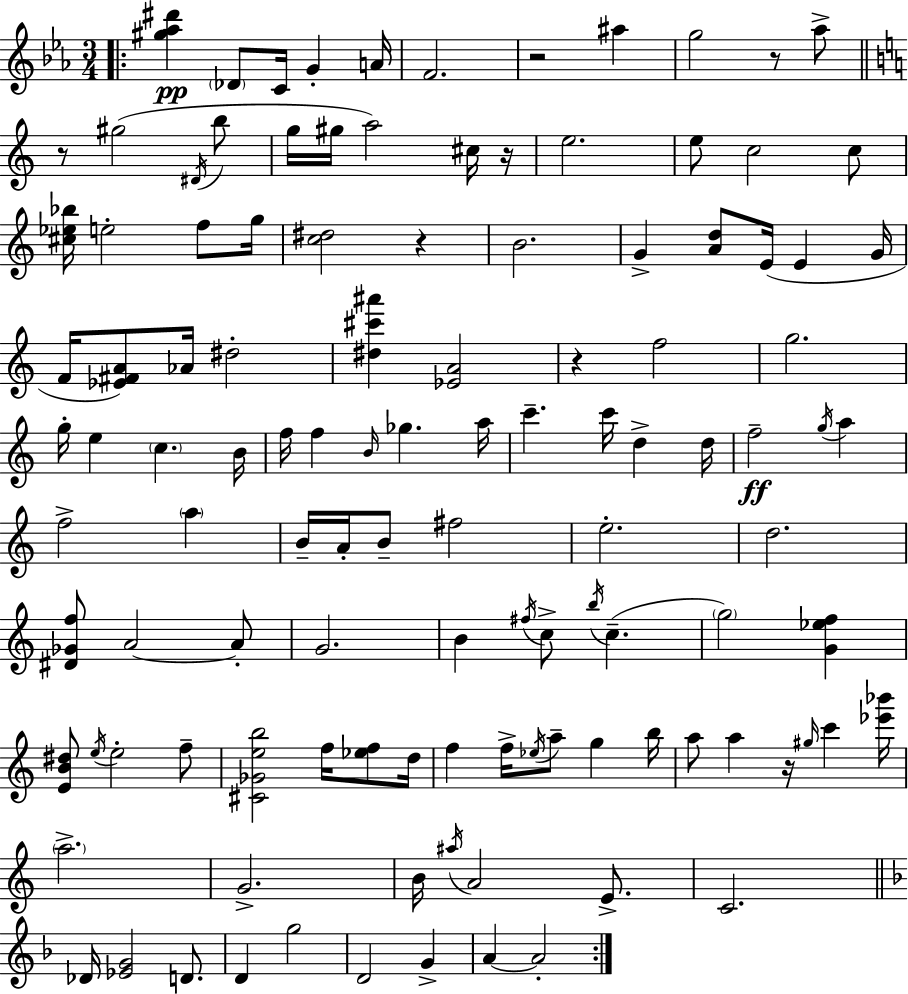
[G#5,Ab5,D#6]/q Db4/e C4/s G4/q A4/s F4/h. R/h A#5/q G5/h R/e Ab5/e R/e G#5/h {D#4/s} B5/e G5/s G#5/s A5/h C#5/s R/s E5/h. E5/e C5/h C5/e [C#5,Eb5,Bb5]/s E5/h F5/e G5/s [C5,D#5]/h R/q B4/h. G4/q [A4,D5]/e E4/s E4/q G4/s F4/s [Eb4,F#4,A4]/e Ab4/s D#5/h [D#5,C#6,A#6]/q [Eb4,A4]/h R/q F5/h G5/h. G5/s E5/q C5/q. B4/s F5/s F5/q {B4/s} Gb5/q. A5/s C6/q. C6/s D5/q D5/s F5/h {G5/s} A5/q F5/h A5/q B4/s A4/s B4/e F#5/h E5/h. D5/h. [D#4,Gb4,F5]/e A4/h A4/e G4/h. B4/q {F#5/s} C5/e {B5/s} C5/q. G5/h [G4,Eb5,F5]/q [E4,B4,D#5]/e {E5/s} E5/h F5/e [C#4,Gb4,E5,B5]/h F5/s [Eb5,F5]/e D5/s F5/q F5/s {Eb5/s} A5/e G5/q B5/s A5/e A5/q R/s {G#5/s} C6/q [Eb6,Bb6]/s A5/h. G4/h. B4/s {A#5/s} A4/h E4/e. C4/h. Db4/s [Eb4,G4]/h D4/e. D4/q G5/h D4/h G4/q A4/q A4/h